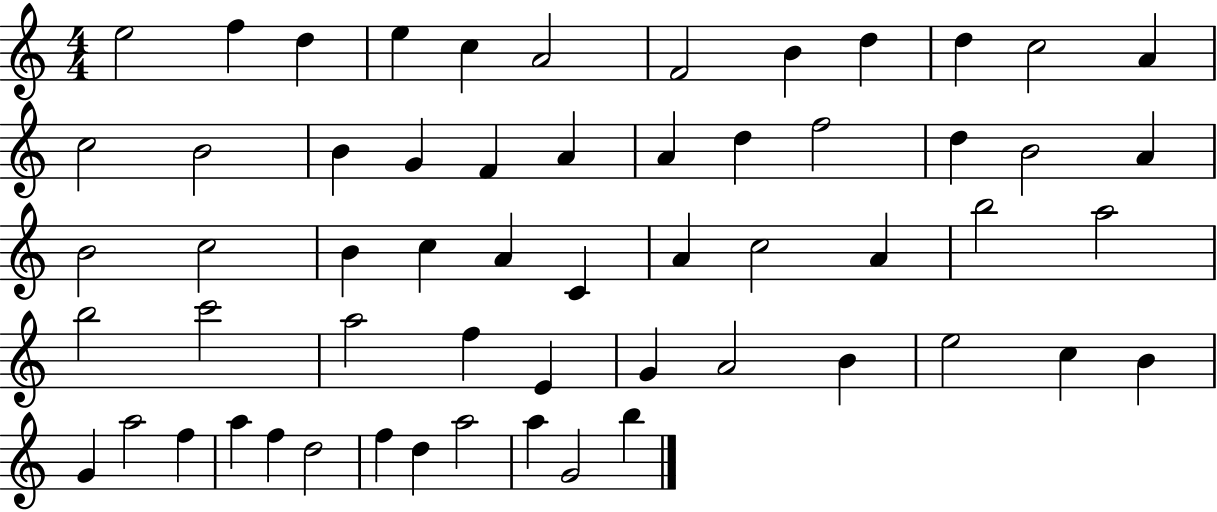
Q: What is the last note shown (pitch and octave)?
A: B5